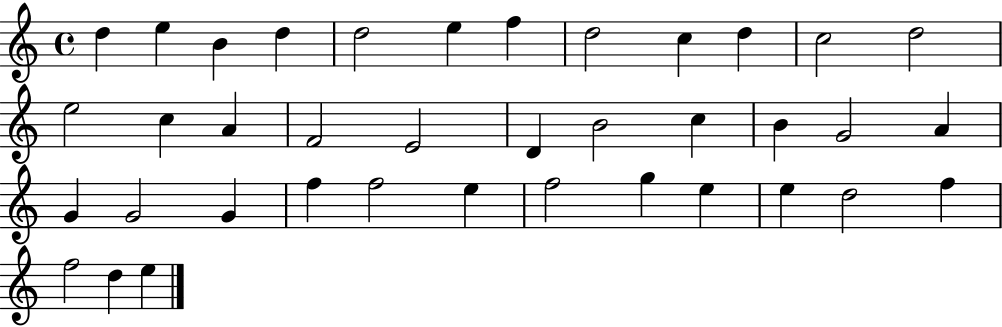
X:1
T:
M:C
L:1/8
K:C
d2 e2 B2 d2 | d4 e2 f2 | d4 c2 d2 | c4 d4 |
e4 c2 A2 | F4 E4 | D2 B4 c2 | B2 G4 A2 |
G2 G4 G2 | f2 f4 e2 | f4 g2 e2 | e2 d4 f2 |
f4 d2 e2 |]